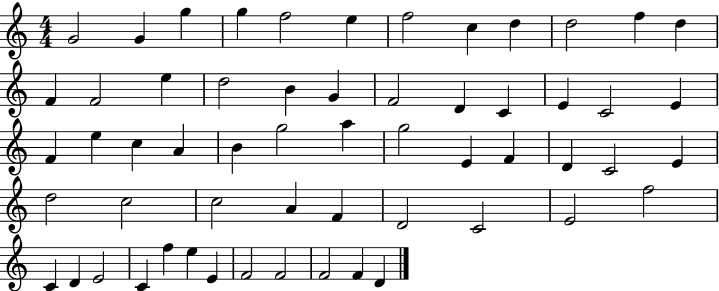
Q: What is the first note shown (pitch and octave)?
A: G4